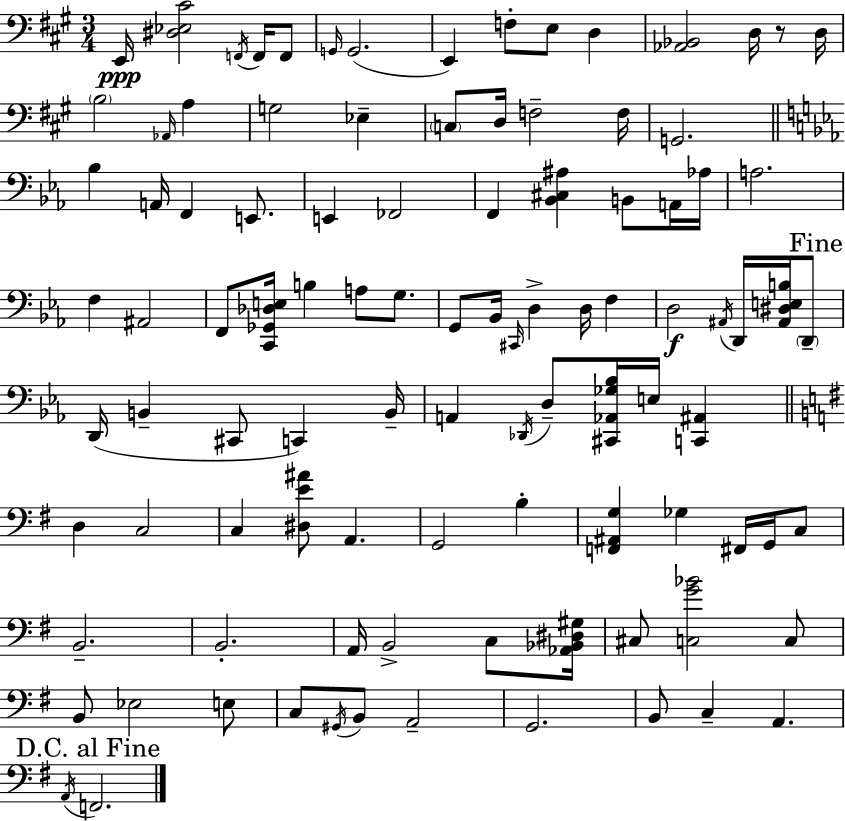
{
  \clef bass
  \numericTimeSignature
  \time 3/4
  \key a \major
  e,16\ppp <dis ees cis'>2 \acciaccatura { f,16 } f,16 f,8 | \grace { g,16 }( g,2. | e,4) f8-. e8 d4 | <aes, bes,>2 d16 r8 d16 | \break \parenthesize b2 \grace { aes,16 } a4 | g2 ees4-- | \parenthesize c8 d16 f2-- f16 | g,2. | \break \bar "||" \break \key c \minor bes4 a,16 f,4 e,8. | e,4 fes,2 | f,4 <bes, cis ais>4 b,8 a,16 aes16 | a2. | \break f4 ais,2 | f,8 <c, ges, des e>16 b4 a8 g8. | g,8 bes,16 \grace { cis,16 } d4-> d16 f4 | d2\f \acciaccatura { ais,16 } d,16 <ais, dis e b>16 \parenthesize d,8-- | \break \once \override Score.RehearsalMark.break-visibility = #begin-of-line-invisible \once \override Score.RehearsalMark.self-alignment-X = #RIGHT \mark "Fine" d,16( b,4-- cis,8 c,4) b,16-- | a,4 \acciaccatura { des,16 } d8-- <cis, aes, ges bes>16 e16 <c, ais,>4 | \bar "||" \break \key e \minor d4 c2 | c4 <dis e' ais'>8 a,4. | g,2 b4-. | <f, ais, g>4 ges4 fis,16 g,16 c8 | \break b,2.-- | b,2.-. | a,16 b,2-> c8 <aes, bes, dis gis>16 | cis8 <c g' bes'>2 c8 | \break b,8 ees2 e8 | c8 \acciaccatura { gis,16 } b,8 a,2-- | g,2. | b,8 c4-- a,4. | \break \acciaccatura { a,16 } f,2. | \once \override Score.RehearsalMark.break-visibility = #begin-of-line-invisible \once \override Score.RehearsalMark.self-alignment-X = #RIGHT \mark "D.C. al Fine" \bar "|."
}